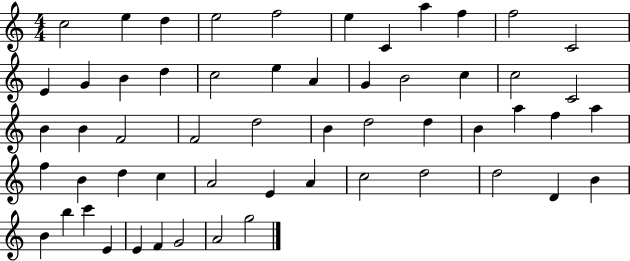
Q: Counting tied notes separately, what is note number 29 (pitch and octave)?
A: B4